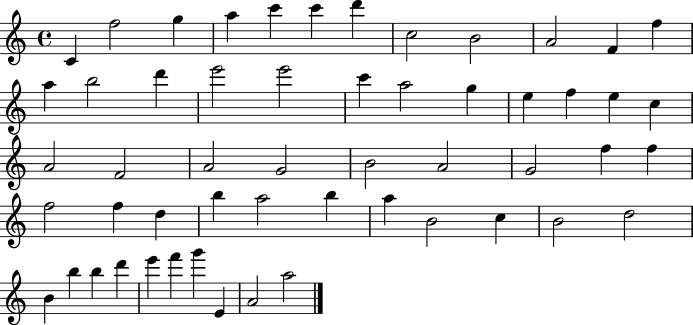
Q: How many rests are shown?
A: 0